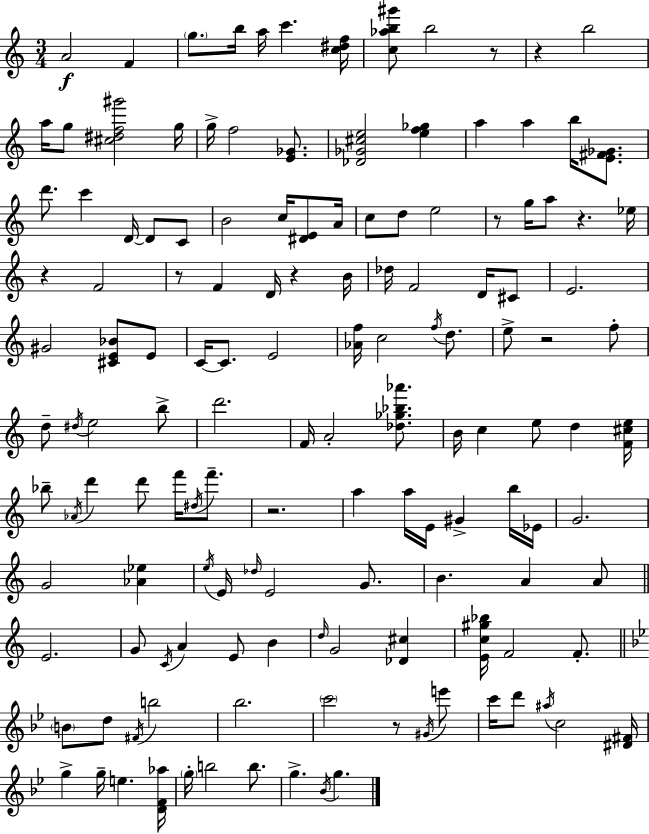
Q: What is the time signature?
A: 3/4